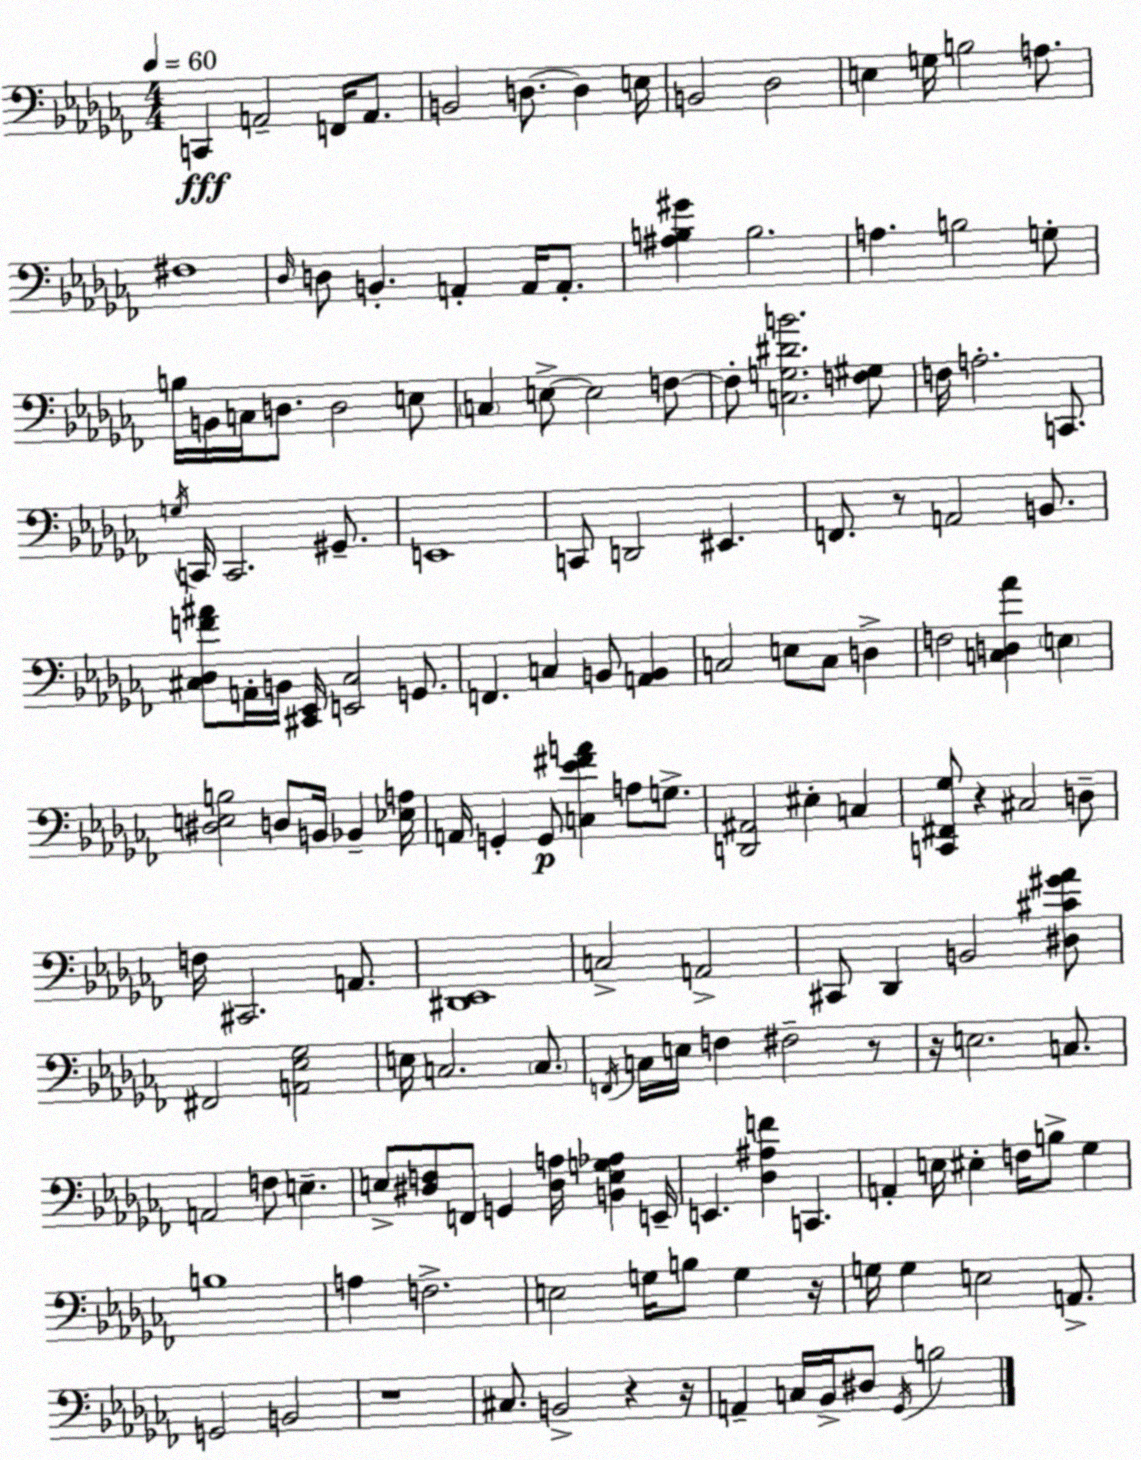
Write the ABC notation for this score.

X:1
T:
M:4/4
L:1/8
Q:1/4=60
K:Abm clef=bass
!fff!=C,,2 !tenuto!=A,,4 =F,,/2 =A,,3/2 | =B,,4 =D,3/2- =D,2 =E,/2 | =B,,4 D,4 | =E,2 =G,/2 =B,4 =A,3/2 |
^F,8 | {D,/2} =D, .=B,,3 .=A,,2 =A,,/2 .=A,,3/2 | [^A,=B,^G]2 =B,6 | =A,3 =B,4 .=G, |
=B,/2 =B,,/2 =C,/2 =D,3/2 =D,4 =E, | =C,2 !accent!=E,- =E,4 =F,- | .=F, [=C,=G,^D=B]6 [=F,^G,] | =F,/2 .=A,6 =C,,3/2 |
{/=G,/2} =C,,/2 =C,,6 !tenuto!^G,,3/2 | =E,,8 | =C,, =D,,4 ^E,,3 | =F,,3/2 z =A,,4 =B,,3/2 |
[^C,D,=F^A] .=A,,/2 =B,,/2 [^C,,E,,]/2 [=E,,^C,]4 =G,,3/2 | =F,,3 =C,2 =B,, [=A,,=B,,]2 | =C,4 =E, =C, !accent!=D,2 | =F,4 [=C,=D,A]2 =E,2 |
[^D,=E,=B,]4 =D, =B,,/2 !tenuto!_B,,2 [_E,=A,]/2 | =A,,/2 .=G,,2 !p!=G,, [=C,E^F=A]2 =A, !accent!=G,3/2 | [=D,,^A,,]4 .^E,2 =C,2 | [=C,,^F,,G,] z2 ^C,4 !tenuto!=D, |
=F,/2 ^C,,6 =A,,3/2 | [^D,,E,,]8 | !accent!=C,4 !accent!=A,,4 | ^C,, D,,2 =B,,4 [^D,^C^GA] |
^F,,4 [=A,,E,G,]4 | =E,/2 =C,6 =C,3/2 | {/=F,,/2} =C,/2 =E,/2 =F,2 !tenuto!^F,4 z | z/2 =E,6 =C,3/2 |
=A,,4 =F, !tenuto!=E,3 | !accent!=E, [^D,=F,] =F,, =G,,2 [^D,=A,]/2 [=B,,=E,=G,_A,]2 !tenuto!=E,,/2 | =E,,3 [D,^A,=F]2 =C,,3 | .=A,,2 =E,/2 .^E,2 =F,/2 !accent!=B, G,2 |
=B,8 | =A,2 !accent!=F,6 | =E,4 =G,/2 =B, =G,2 z/2 | =G,/2 =G,2 =E,4 !accent!=A,,3/2 |
=G,,4 =B,,4 | z8 | ^C,3/2 !accent!=B,,4 z2 z/2 | !tenuto!=A,,2 =C,/2 !accent!B,,/2 ^D, {/G,,/2} =B,4 |]